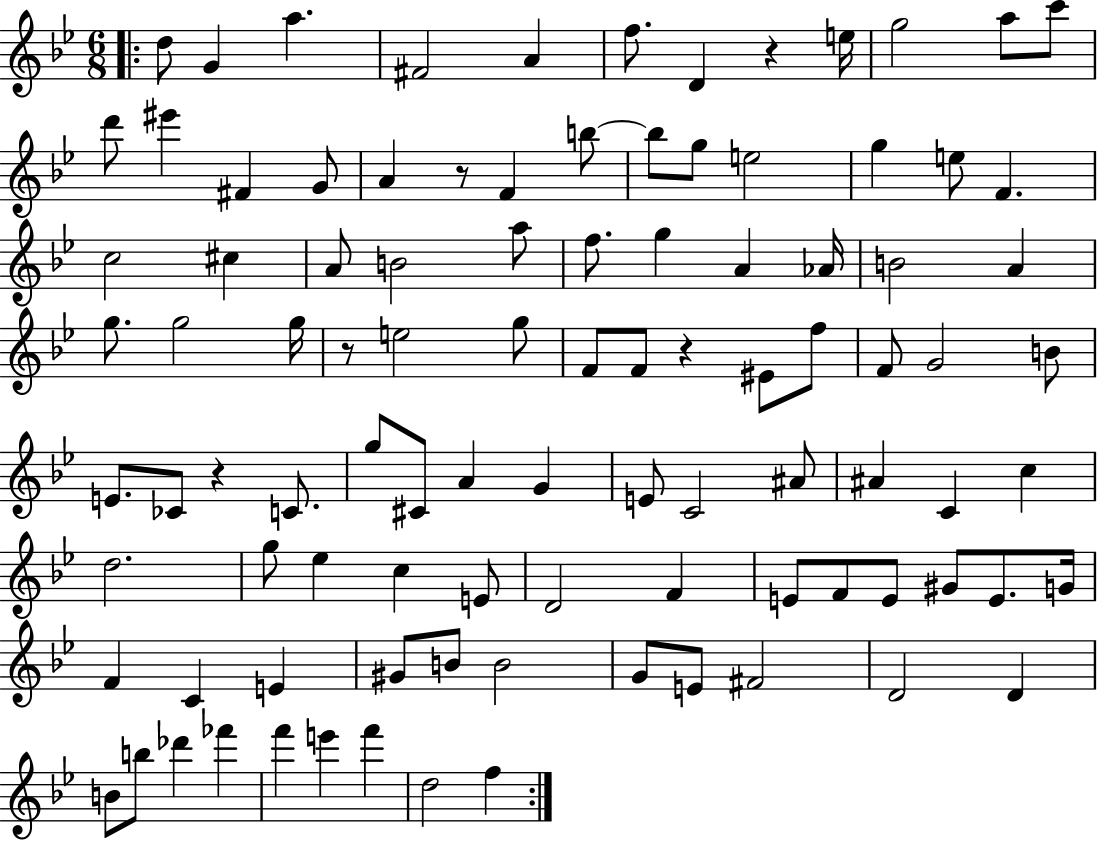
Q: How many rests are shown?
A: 5